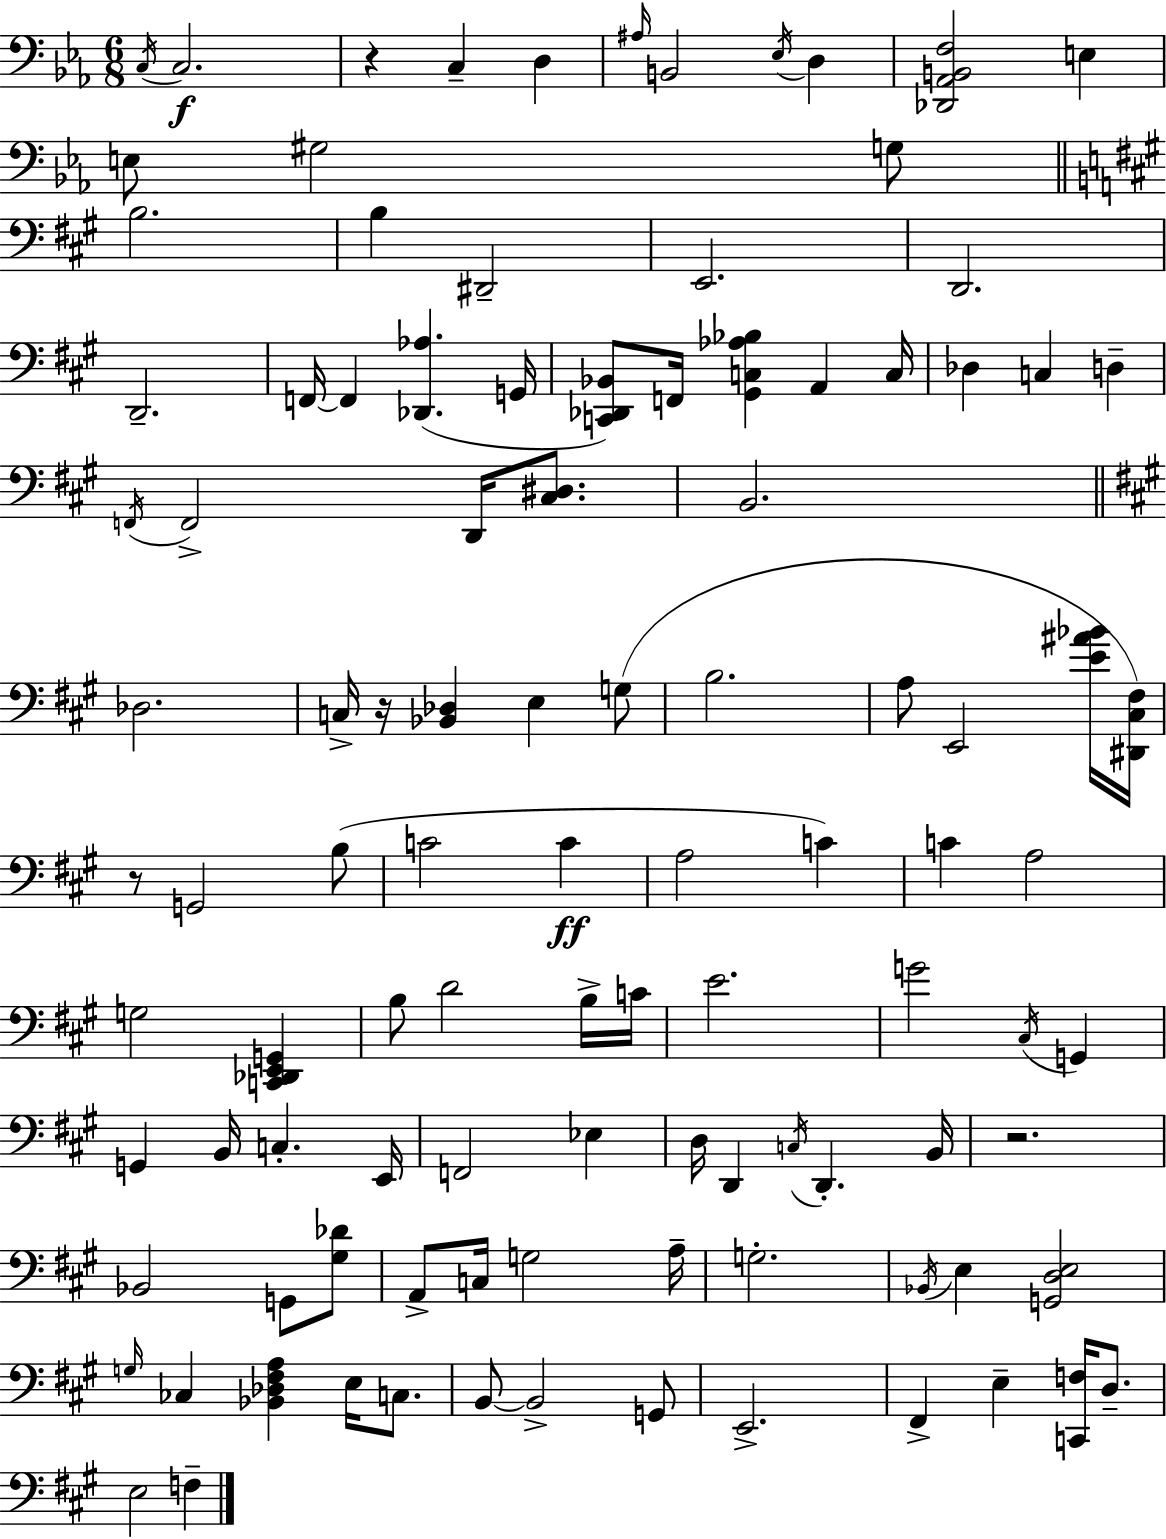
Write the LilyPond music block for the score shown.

{
  \clef bass
  \numericTimeSignature
  \time 6/8
  \key c \minor
  \acciaccatura { c16 }\f c2. | r4 c4-- d4 | \grace { ais16 } b,2 \acciaccatura { ees16 } d4 | <des, aes, b, f>2 e4 | \break e8 gis2 g8 | \bar "||" \break \key a \major b2. | b4 dis,2-- | e,2. | d,2. | \break d,2.-- | f,16~ f,4 <des, aes>4.( g,16 | <c, des, bes,>8) f,16 <gis, c aes bes>4 a,4 c16 | des4 c4 d4-- | \break \acciaccatura { f,16 } f,2-> d,16 <cis dis>8. | b,2. | \bar "||" \break \key a \major des2. | c16-> r16 <bes, des>4 e4 g8( | b2. | a8 e,2 <e' ais' bes'>16 <dis, cis fis>16) | \break r8 g,2 b8( | c'2 c'4\ff | a2 c'4) | c'4 a2 | \break g2 <c, des, e, g,>4 | b8 d'2 b16-> c'16 | e'2. | g'2 \acciaccatura { cis16 } g,4 | \break g,4 b,16 c4.-. e,16 | f,2 ees4 | d16 d,4 \acciaccatura { c16 } d,4.-. b,16 | r2. | \break bes,2 g,8 <gis des'>8 | a,8-> c16 g2 a16-- | g2.-. | \acciaccatura { bes,16 } e4 <g, d e>2 | \break \grace { g16 } ces4 <bes, des fis a>4 e16 c8. | b,8~ b,2-> g,8 | e,2.-> | fis,4-> e4-- <c, f>16 d8.-- | \break e2 f4-- | \bar "|."
}